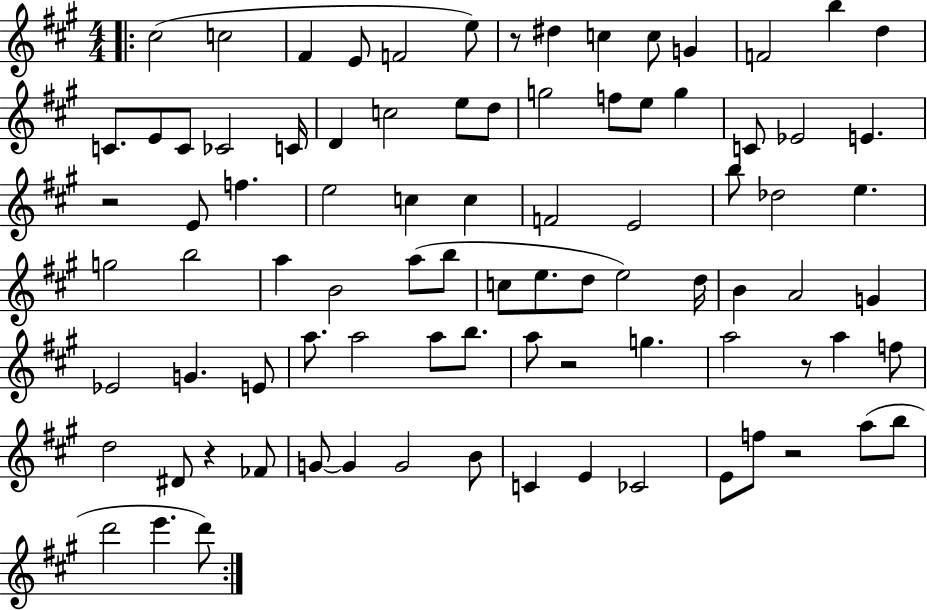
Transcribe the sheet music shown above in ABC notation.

X:1
T:
M:4/4
L:1/8
K:A
|: (c4 =c4 | F2 E =F4 e) | z ^d2 =c2 =c =G2 | =F4 b2 d2 |
=C3/2 E =C _C4 =C/2 | D2 =c4 e d | =g4 =f e =g2 | =C _E4 =E3 |
z4 E =f3 | e4 =c2 =c2 | =F4 E4 | b _d4 e3 |
=g4 b4 | a2 B4 (a b | =c e3/2 d e4) d/2 | B2 A4 =G2 |
_E4 =G3 =E | a3/2 a4 a b3/2 | a z4 =g3 | a4 z a2 =f |
d4 ^D z2 _F | =G- =G2 =G4 B | =C2 E2 _C4 | E =f z4 (a b |
d'4 e'3 d') :|